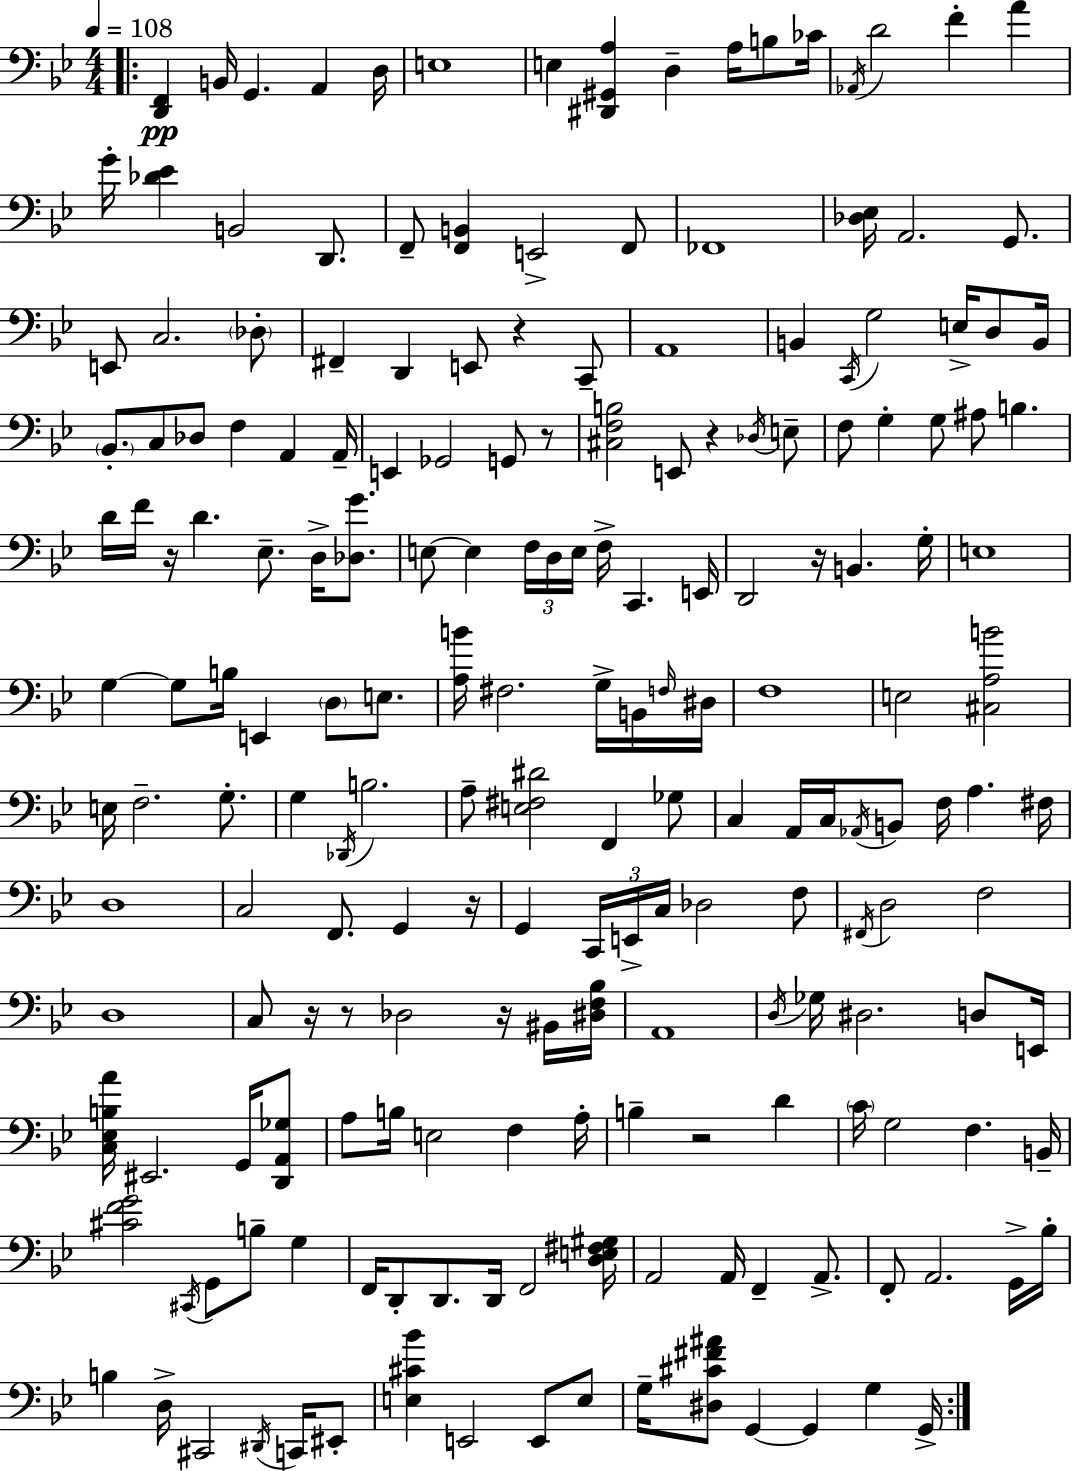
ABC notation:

X:1
T:
M:4/4
L:1/8
Q:1/4=108
K:Bb clef=bass
|: !pp![D,,F,,]2 =B,,/2 G,,3 A,,2 D,/2 | =E,8 | =E,2 [^D,,^G,,A,]2 !tenuto!=D,2 A,/2 =B, _C/2 | {/_A,,/2} D4 .F2 =A2 |
.G/2 [_DE]2 =B,,4 =D,,3/2 | !tenuto!F,, [F,,=B,,]2 !accent!=E,,4 F,, | _F,,8 | [_D,E,]/2 A,,6 G,,3/2 |
=E,, C,6 ._D, | !tenuto!^F,,2 D,,2 =E,, z2 !tenuto!C,, | A,,8 | =B,,2 {/C,,/2} G,4 !accent!=E,/2 D, =B,,/2 |
.B,,3/2 C, _D, F,2 A,,2 !tenuto!A,,/2 | =E,,2 _G,,4 =G,, z | [^C,F,=B,]4 =E,, z2 {/_D,/2} !tenuto!=E, | F, .G,2 G, ^A, =B,3 |
D/2 F/2 z/2 D3 !tenuto!E,3/2 !accent!D,/2 [_D,G]3/2 | =E,- =E,2 (3F,/2 D,/2 =E,/2 !accent!F,/2 C,,3 =E,,/2 | D,,4 z/2 =B,,3 .G,/2 | =E,8 |
G,2- G, =B,/2 =E,,2 D, =E,3/2 | [A,=B]/2 ^F,6 !accent!G,/2 =B,,/2 {=F,/2} ^D,/2 | F,8 | =E,4 [^C,A,=B]4 |
=E,/2 !tenuto!F,6 .G,3/2 | G,2 {/_D,,/2} =B,6 | !tenuto!A, [=E,^F,^D]4 =F,,2 _G, | C,2 A,,/2 C,/2 {/_A,,/2} =B,, F,/2 =A,3 ^F,/2 |
D,8 | C,4 F,,3/2 G,,2 z/2 | G,,2 (3C,,/2 !accent!=E,,/2 C,/2 _D,4 F, | {/^F,,/2} D,4 =F,4 |
D,8 | C, z/2 z _D,4 z/2 ^B,,/2 [^D,F,_B,]/2 | A,,8 | {/D,/2} _G,/2 ^D,6 =D, =E,,/2 |
[C,E,=B,A]/2 ^E,,6 G,,/2 [D,,A,,_G,] | A, =B,/2 =E,4 F,2 .A,/2 | !tenuto!=B,2 z4 D2 | C/2 G,4 F,3 !tenuto!=B,,/2 |
[^CFG]4 {/^C,,/2} G,, !tenuto!=B, G,2 | F,,/2 .D,, D,,3/2 D,,/2 F,,4 [D,=E,^F,^G,]/2 | A,,4 A,,/2 !tenuto!F,,2 !accent!A,,3/2 | .F,, A,,6 !accent!G,,/2 .B,/2 |
=B,2 !accent!D,/2 ^C,,4 {/^D,,/2} =C,,/2 .^E,, | [=E,^CB]2 =E,,4 =E,, =E, | !tenuto!G,/2 [^D,^C^F^A] G,,2- G,,2 G,2 !accent!G,,/2 :|